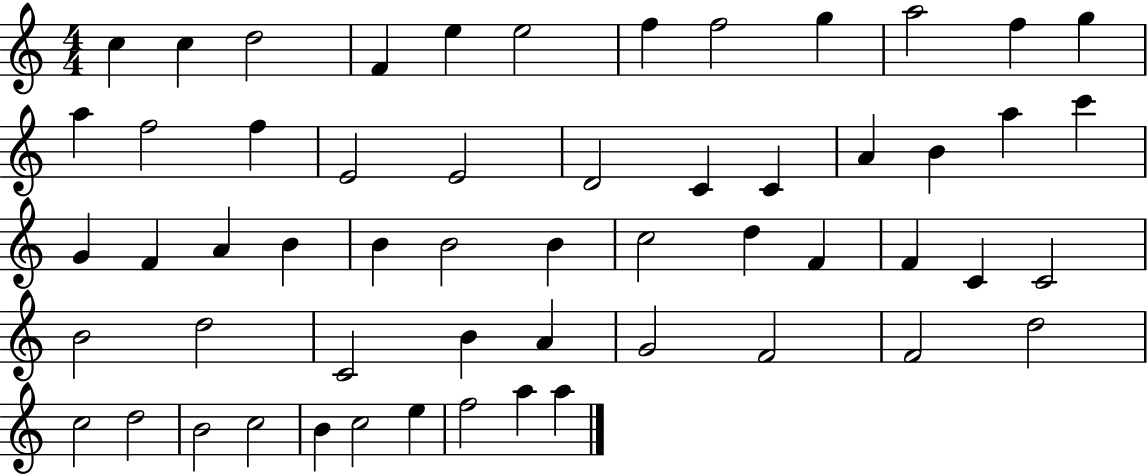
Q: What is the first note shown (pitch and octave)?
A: C5